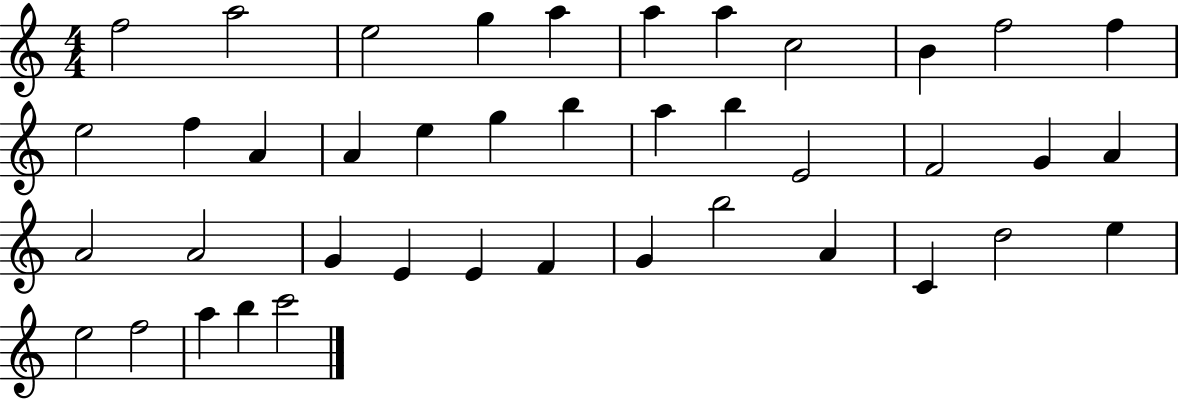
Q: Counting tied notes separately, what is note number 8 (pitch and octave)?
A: C5